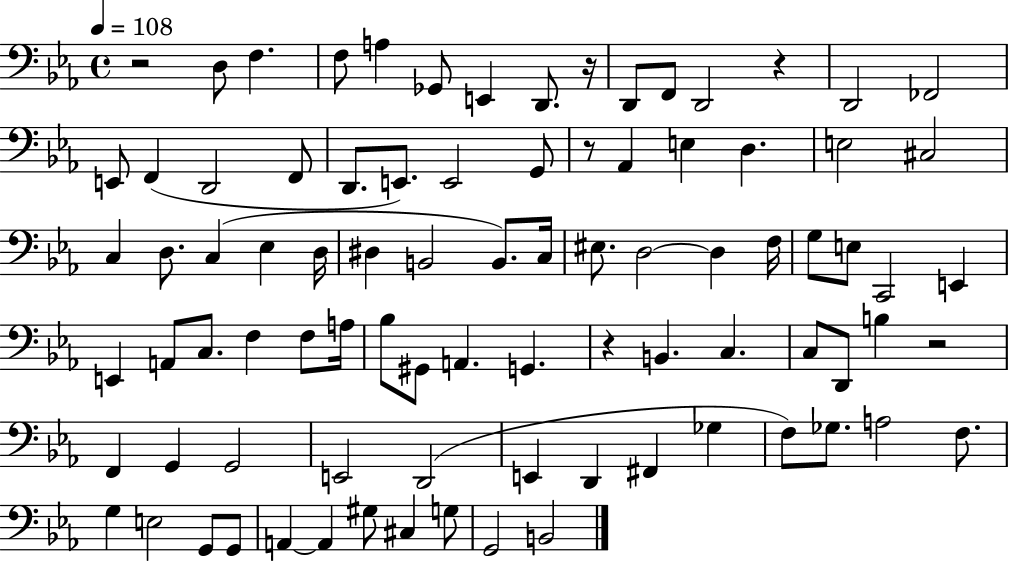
{
  \clef bass
  \time 4/4
  \defaultTimeSignature
  \key ees \major
  \tempo 4 = 108
  r2 d8 f4. | f8 a4 ges,8 e,4 d,8. r16 | d,8 f,8 d,2 r4 | d,2 fes,2 | \break e,8 f,4( d,2 f,8 | d,8. e,8.) e,2 g,8 | r8 aes,4 e4 d4. | e2 cis2 | \break c4 d8. c4( ees4 d16 | dis4 b,2 b,8.) c16 | eis8. d2~ d4 f16 | g8 e8 c,2 e,4 | \break e,4 a,8 c8. f4 f8 a16 | bes8 gis,8 a,4. g,4. | r4 b,4. c4. | c8 d,8 b4 r2 | \break f,4 g,4 g,2 | e,2 d,2( | e,4 d,4 fis,4 ges4 | f8) ges8. a2 f8. | \break g4 e2 g,8 g,8 | a,4~ a,4 gis8 cis4 g8 | g,2 b,2 | \bar "|."
}